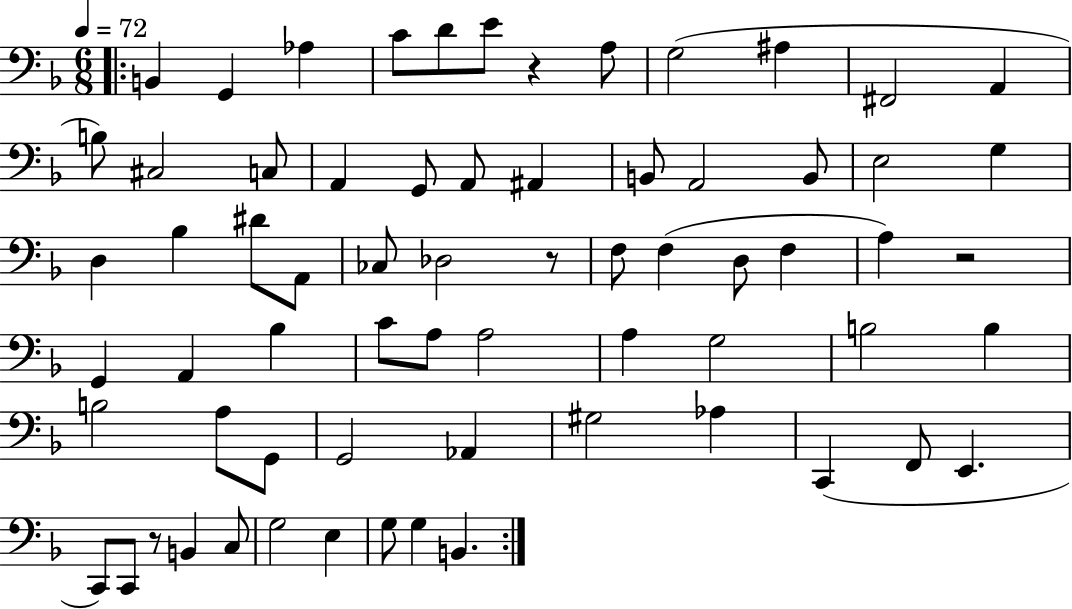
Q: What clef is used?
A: bass